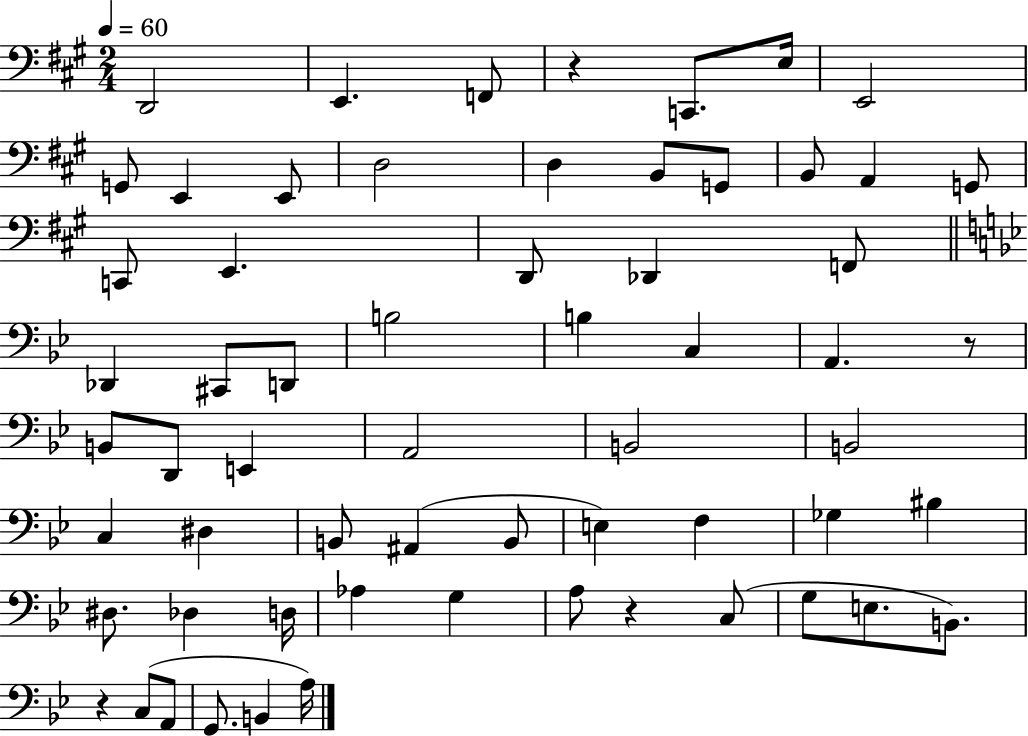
X:1
T:
M:2/4
L:1/8
Q:1/4=60
K:A clef=bass
D,,4 | E,,3 =F,, | z2 =C,,3/2 E,/2 | E,,4 |
=G,, E,,2 E,, | D,4 | D,2 B,, =G,, | B,, A,,2 =G,, |
=C,, E,,3 | D,, _D,,2 =F,, ||
K:Bb clef=bass
_D,,2 ^C,, =D,, | =B,4 | =B,2 C,2 | A,,3 z |
=B,, D,, =E,,2 | A,,4 | =B,,4 | =B,,4 |
C,2 ^D,2 | =B,, (^A,,2 =B,, | =E,2) F,2 | _G,2 ^B,2 |
^D,3/2 _D,2 =D,/2 | _A,2 G,2 | A, z2 (C, | G, =E,3/2 =B,,3/2) |
z2 (C, A,, | G,,3/2 =B,,2 A,/2) |]